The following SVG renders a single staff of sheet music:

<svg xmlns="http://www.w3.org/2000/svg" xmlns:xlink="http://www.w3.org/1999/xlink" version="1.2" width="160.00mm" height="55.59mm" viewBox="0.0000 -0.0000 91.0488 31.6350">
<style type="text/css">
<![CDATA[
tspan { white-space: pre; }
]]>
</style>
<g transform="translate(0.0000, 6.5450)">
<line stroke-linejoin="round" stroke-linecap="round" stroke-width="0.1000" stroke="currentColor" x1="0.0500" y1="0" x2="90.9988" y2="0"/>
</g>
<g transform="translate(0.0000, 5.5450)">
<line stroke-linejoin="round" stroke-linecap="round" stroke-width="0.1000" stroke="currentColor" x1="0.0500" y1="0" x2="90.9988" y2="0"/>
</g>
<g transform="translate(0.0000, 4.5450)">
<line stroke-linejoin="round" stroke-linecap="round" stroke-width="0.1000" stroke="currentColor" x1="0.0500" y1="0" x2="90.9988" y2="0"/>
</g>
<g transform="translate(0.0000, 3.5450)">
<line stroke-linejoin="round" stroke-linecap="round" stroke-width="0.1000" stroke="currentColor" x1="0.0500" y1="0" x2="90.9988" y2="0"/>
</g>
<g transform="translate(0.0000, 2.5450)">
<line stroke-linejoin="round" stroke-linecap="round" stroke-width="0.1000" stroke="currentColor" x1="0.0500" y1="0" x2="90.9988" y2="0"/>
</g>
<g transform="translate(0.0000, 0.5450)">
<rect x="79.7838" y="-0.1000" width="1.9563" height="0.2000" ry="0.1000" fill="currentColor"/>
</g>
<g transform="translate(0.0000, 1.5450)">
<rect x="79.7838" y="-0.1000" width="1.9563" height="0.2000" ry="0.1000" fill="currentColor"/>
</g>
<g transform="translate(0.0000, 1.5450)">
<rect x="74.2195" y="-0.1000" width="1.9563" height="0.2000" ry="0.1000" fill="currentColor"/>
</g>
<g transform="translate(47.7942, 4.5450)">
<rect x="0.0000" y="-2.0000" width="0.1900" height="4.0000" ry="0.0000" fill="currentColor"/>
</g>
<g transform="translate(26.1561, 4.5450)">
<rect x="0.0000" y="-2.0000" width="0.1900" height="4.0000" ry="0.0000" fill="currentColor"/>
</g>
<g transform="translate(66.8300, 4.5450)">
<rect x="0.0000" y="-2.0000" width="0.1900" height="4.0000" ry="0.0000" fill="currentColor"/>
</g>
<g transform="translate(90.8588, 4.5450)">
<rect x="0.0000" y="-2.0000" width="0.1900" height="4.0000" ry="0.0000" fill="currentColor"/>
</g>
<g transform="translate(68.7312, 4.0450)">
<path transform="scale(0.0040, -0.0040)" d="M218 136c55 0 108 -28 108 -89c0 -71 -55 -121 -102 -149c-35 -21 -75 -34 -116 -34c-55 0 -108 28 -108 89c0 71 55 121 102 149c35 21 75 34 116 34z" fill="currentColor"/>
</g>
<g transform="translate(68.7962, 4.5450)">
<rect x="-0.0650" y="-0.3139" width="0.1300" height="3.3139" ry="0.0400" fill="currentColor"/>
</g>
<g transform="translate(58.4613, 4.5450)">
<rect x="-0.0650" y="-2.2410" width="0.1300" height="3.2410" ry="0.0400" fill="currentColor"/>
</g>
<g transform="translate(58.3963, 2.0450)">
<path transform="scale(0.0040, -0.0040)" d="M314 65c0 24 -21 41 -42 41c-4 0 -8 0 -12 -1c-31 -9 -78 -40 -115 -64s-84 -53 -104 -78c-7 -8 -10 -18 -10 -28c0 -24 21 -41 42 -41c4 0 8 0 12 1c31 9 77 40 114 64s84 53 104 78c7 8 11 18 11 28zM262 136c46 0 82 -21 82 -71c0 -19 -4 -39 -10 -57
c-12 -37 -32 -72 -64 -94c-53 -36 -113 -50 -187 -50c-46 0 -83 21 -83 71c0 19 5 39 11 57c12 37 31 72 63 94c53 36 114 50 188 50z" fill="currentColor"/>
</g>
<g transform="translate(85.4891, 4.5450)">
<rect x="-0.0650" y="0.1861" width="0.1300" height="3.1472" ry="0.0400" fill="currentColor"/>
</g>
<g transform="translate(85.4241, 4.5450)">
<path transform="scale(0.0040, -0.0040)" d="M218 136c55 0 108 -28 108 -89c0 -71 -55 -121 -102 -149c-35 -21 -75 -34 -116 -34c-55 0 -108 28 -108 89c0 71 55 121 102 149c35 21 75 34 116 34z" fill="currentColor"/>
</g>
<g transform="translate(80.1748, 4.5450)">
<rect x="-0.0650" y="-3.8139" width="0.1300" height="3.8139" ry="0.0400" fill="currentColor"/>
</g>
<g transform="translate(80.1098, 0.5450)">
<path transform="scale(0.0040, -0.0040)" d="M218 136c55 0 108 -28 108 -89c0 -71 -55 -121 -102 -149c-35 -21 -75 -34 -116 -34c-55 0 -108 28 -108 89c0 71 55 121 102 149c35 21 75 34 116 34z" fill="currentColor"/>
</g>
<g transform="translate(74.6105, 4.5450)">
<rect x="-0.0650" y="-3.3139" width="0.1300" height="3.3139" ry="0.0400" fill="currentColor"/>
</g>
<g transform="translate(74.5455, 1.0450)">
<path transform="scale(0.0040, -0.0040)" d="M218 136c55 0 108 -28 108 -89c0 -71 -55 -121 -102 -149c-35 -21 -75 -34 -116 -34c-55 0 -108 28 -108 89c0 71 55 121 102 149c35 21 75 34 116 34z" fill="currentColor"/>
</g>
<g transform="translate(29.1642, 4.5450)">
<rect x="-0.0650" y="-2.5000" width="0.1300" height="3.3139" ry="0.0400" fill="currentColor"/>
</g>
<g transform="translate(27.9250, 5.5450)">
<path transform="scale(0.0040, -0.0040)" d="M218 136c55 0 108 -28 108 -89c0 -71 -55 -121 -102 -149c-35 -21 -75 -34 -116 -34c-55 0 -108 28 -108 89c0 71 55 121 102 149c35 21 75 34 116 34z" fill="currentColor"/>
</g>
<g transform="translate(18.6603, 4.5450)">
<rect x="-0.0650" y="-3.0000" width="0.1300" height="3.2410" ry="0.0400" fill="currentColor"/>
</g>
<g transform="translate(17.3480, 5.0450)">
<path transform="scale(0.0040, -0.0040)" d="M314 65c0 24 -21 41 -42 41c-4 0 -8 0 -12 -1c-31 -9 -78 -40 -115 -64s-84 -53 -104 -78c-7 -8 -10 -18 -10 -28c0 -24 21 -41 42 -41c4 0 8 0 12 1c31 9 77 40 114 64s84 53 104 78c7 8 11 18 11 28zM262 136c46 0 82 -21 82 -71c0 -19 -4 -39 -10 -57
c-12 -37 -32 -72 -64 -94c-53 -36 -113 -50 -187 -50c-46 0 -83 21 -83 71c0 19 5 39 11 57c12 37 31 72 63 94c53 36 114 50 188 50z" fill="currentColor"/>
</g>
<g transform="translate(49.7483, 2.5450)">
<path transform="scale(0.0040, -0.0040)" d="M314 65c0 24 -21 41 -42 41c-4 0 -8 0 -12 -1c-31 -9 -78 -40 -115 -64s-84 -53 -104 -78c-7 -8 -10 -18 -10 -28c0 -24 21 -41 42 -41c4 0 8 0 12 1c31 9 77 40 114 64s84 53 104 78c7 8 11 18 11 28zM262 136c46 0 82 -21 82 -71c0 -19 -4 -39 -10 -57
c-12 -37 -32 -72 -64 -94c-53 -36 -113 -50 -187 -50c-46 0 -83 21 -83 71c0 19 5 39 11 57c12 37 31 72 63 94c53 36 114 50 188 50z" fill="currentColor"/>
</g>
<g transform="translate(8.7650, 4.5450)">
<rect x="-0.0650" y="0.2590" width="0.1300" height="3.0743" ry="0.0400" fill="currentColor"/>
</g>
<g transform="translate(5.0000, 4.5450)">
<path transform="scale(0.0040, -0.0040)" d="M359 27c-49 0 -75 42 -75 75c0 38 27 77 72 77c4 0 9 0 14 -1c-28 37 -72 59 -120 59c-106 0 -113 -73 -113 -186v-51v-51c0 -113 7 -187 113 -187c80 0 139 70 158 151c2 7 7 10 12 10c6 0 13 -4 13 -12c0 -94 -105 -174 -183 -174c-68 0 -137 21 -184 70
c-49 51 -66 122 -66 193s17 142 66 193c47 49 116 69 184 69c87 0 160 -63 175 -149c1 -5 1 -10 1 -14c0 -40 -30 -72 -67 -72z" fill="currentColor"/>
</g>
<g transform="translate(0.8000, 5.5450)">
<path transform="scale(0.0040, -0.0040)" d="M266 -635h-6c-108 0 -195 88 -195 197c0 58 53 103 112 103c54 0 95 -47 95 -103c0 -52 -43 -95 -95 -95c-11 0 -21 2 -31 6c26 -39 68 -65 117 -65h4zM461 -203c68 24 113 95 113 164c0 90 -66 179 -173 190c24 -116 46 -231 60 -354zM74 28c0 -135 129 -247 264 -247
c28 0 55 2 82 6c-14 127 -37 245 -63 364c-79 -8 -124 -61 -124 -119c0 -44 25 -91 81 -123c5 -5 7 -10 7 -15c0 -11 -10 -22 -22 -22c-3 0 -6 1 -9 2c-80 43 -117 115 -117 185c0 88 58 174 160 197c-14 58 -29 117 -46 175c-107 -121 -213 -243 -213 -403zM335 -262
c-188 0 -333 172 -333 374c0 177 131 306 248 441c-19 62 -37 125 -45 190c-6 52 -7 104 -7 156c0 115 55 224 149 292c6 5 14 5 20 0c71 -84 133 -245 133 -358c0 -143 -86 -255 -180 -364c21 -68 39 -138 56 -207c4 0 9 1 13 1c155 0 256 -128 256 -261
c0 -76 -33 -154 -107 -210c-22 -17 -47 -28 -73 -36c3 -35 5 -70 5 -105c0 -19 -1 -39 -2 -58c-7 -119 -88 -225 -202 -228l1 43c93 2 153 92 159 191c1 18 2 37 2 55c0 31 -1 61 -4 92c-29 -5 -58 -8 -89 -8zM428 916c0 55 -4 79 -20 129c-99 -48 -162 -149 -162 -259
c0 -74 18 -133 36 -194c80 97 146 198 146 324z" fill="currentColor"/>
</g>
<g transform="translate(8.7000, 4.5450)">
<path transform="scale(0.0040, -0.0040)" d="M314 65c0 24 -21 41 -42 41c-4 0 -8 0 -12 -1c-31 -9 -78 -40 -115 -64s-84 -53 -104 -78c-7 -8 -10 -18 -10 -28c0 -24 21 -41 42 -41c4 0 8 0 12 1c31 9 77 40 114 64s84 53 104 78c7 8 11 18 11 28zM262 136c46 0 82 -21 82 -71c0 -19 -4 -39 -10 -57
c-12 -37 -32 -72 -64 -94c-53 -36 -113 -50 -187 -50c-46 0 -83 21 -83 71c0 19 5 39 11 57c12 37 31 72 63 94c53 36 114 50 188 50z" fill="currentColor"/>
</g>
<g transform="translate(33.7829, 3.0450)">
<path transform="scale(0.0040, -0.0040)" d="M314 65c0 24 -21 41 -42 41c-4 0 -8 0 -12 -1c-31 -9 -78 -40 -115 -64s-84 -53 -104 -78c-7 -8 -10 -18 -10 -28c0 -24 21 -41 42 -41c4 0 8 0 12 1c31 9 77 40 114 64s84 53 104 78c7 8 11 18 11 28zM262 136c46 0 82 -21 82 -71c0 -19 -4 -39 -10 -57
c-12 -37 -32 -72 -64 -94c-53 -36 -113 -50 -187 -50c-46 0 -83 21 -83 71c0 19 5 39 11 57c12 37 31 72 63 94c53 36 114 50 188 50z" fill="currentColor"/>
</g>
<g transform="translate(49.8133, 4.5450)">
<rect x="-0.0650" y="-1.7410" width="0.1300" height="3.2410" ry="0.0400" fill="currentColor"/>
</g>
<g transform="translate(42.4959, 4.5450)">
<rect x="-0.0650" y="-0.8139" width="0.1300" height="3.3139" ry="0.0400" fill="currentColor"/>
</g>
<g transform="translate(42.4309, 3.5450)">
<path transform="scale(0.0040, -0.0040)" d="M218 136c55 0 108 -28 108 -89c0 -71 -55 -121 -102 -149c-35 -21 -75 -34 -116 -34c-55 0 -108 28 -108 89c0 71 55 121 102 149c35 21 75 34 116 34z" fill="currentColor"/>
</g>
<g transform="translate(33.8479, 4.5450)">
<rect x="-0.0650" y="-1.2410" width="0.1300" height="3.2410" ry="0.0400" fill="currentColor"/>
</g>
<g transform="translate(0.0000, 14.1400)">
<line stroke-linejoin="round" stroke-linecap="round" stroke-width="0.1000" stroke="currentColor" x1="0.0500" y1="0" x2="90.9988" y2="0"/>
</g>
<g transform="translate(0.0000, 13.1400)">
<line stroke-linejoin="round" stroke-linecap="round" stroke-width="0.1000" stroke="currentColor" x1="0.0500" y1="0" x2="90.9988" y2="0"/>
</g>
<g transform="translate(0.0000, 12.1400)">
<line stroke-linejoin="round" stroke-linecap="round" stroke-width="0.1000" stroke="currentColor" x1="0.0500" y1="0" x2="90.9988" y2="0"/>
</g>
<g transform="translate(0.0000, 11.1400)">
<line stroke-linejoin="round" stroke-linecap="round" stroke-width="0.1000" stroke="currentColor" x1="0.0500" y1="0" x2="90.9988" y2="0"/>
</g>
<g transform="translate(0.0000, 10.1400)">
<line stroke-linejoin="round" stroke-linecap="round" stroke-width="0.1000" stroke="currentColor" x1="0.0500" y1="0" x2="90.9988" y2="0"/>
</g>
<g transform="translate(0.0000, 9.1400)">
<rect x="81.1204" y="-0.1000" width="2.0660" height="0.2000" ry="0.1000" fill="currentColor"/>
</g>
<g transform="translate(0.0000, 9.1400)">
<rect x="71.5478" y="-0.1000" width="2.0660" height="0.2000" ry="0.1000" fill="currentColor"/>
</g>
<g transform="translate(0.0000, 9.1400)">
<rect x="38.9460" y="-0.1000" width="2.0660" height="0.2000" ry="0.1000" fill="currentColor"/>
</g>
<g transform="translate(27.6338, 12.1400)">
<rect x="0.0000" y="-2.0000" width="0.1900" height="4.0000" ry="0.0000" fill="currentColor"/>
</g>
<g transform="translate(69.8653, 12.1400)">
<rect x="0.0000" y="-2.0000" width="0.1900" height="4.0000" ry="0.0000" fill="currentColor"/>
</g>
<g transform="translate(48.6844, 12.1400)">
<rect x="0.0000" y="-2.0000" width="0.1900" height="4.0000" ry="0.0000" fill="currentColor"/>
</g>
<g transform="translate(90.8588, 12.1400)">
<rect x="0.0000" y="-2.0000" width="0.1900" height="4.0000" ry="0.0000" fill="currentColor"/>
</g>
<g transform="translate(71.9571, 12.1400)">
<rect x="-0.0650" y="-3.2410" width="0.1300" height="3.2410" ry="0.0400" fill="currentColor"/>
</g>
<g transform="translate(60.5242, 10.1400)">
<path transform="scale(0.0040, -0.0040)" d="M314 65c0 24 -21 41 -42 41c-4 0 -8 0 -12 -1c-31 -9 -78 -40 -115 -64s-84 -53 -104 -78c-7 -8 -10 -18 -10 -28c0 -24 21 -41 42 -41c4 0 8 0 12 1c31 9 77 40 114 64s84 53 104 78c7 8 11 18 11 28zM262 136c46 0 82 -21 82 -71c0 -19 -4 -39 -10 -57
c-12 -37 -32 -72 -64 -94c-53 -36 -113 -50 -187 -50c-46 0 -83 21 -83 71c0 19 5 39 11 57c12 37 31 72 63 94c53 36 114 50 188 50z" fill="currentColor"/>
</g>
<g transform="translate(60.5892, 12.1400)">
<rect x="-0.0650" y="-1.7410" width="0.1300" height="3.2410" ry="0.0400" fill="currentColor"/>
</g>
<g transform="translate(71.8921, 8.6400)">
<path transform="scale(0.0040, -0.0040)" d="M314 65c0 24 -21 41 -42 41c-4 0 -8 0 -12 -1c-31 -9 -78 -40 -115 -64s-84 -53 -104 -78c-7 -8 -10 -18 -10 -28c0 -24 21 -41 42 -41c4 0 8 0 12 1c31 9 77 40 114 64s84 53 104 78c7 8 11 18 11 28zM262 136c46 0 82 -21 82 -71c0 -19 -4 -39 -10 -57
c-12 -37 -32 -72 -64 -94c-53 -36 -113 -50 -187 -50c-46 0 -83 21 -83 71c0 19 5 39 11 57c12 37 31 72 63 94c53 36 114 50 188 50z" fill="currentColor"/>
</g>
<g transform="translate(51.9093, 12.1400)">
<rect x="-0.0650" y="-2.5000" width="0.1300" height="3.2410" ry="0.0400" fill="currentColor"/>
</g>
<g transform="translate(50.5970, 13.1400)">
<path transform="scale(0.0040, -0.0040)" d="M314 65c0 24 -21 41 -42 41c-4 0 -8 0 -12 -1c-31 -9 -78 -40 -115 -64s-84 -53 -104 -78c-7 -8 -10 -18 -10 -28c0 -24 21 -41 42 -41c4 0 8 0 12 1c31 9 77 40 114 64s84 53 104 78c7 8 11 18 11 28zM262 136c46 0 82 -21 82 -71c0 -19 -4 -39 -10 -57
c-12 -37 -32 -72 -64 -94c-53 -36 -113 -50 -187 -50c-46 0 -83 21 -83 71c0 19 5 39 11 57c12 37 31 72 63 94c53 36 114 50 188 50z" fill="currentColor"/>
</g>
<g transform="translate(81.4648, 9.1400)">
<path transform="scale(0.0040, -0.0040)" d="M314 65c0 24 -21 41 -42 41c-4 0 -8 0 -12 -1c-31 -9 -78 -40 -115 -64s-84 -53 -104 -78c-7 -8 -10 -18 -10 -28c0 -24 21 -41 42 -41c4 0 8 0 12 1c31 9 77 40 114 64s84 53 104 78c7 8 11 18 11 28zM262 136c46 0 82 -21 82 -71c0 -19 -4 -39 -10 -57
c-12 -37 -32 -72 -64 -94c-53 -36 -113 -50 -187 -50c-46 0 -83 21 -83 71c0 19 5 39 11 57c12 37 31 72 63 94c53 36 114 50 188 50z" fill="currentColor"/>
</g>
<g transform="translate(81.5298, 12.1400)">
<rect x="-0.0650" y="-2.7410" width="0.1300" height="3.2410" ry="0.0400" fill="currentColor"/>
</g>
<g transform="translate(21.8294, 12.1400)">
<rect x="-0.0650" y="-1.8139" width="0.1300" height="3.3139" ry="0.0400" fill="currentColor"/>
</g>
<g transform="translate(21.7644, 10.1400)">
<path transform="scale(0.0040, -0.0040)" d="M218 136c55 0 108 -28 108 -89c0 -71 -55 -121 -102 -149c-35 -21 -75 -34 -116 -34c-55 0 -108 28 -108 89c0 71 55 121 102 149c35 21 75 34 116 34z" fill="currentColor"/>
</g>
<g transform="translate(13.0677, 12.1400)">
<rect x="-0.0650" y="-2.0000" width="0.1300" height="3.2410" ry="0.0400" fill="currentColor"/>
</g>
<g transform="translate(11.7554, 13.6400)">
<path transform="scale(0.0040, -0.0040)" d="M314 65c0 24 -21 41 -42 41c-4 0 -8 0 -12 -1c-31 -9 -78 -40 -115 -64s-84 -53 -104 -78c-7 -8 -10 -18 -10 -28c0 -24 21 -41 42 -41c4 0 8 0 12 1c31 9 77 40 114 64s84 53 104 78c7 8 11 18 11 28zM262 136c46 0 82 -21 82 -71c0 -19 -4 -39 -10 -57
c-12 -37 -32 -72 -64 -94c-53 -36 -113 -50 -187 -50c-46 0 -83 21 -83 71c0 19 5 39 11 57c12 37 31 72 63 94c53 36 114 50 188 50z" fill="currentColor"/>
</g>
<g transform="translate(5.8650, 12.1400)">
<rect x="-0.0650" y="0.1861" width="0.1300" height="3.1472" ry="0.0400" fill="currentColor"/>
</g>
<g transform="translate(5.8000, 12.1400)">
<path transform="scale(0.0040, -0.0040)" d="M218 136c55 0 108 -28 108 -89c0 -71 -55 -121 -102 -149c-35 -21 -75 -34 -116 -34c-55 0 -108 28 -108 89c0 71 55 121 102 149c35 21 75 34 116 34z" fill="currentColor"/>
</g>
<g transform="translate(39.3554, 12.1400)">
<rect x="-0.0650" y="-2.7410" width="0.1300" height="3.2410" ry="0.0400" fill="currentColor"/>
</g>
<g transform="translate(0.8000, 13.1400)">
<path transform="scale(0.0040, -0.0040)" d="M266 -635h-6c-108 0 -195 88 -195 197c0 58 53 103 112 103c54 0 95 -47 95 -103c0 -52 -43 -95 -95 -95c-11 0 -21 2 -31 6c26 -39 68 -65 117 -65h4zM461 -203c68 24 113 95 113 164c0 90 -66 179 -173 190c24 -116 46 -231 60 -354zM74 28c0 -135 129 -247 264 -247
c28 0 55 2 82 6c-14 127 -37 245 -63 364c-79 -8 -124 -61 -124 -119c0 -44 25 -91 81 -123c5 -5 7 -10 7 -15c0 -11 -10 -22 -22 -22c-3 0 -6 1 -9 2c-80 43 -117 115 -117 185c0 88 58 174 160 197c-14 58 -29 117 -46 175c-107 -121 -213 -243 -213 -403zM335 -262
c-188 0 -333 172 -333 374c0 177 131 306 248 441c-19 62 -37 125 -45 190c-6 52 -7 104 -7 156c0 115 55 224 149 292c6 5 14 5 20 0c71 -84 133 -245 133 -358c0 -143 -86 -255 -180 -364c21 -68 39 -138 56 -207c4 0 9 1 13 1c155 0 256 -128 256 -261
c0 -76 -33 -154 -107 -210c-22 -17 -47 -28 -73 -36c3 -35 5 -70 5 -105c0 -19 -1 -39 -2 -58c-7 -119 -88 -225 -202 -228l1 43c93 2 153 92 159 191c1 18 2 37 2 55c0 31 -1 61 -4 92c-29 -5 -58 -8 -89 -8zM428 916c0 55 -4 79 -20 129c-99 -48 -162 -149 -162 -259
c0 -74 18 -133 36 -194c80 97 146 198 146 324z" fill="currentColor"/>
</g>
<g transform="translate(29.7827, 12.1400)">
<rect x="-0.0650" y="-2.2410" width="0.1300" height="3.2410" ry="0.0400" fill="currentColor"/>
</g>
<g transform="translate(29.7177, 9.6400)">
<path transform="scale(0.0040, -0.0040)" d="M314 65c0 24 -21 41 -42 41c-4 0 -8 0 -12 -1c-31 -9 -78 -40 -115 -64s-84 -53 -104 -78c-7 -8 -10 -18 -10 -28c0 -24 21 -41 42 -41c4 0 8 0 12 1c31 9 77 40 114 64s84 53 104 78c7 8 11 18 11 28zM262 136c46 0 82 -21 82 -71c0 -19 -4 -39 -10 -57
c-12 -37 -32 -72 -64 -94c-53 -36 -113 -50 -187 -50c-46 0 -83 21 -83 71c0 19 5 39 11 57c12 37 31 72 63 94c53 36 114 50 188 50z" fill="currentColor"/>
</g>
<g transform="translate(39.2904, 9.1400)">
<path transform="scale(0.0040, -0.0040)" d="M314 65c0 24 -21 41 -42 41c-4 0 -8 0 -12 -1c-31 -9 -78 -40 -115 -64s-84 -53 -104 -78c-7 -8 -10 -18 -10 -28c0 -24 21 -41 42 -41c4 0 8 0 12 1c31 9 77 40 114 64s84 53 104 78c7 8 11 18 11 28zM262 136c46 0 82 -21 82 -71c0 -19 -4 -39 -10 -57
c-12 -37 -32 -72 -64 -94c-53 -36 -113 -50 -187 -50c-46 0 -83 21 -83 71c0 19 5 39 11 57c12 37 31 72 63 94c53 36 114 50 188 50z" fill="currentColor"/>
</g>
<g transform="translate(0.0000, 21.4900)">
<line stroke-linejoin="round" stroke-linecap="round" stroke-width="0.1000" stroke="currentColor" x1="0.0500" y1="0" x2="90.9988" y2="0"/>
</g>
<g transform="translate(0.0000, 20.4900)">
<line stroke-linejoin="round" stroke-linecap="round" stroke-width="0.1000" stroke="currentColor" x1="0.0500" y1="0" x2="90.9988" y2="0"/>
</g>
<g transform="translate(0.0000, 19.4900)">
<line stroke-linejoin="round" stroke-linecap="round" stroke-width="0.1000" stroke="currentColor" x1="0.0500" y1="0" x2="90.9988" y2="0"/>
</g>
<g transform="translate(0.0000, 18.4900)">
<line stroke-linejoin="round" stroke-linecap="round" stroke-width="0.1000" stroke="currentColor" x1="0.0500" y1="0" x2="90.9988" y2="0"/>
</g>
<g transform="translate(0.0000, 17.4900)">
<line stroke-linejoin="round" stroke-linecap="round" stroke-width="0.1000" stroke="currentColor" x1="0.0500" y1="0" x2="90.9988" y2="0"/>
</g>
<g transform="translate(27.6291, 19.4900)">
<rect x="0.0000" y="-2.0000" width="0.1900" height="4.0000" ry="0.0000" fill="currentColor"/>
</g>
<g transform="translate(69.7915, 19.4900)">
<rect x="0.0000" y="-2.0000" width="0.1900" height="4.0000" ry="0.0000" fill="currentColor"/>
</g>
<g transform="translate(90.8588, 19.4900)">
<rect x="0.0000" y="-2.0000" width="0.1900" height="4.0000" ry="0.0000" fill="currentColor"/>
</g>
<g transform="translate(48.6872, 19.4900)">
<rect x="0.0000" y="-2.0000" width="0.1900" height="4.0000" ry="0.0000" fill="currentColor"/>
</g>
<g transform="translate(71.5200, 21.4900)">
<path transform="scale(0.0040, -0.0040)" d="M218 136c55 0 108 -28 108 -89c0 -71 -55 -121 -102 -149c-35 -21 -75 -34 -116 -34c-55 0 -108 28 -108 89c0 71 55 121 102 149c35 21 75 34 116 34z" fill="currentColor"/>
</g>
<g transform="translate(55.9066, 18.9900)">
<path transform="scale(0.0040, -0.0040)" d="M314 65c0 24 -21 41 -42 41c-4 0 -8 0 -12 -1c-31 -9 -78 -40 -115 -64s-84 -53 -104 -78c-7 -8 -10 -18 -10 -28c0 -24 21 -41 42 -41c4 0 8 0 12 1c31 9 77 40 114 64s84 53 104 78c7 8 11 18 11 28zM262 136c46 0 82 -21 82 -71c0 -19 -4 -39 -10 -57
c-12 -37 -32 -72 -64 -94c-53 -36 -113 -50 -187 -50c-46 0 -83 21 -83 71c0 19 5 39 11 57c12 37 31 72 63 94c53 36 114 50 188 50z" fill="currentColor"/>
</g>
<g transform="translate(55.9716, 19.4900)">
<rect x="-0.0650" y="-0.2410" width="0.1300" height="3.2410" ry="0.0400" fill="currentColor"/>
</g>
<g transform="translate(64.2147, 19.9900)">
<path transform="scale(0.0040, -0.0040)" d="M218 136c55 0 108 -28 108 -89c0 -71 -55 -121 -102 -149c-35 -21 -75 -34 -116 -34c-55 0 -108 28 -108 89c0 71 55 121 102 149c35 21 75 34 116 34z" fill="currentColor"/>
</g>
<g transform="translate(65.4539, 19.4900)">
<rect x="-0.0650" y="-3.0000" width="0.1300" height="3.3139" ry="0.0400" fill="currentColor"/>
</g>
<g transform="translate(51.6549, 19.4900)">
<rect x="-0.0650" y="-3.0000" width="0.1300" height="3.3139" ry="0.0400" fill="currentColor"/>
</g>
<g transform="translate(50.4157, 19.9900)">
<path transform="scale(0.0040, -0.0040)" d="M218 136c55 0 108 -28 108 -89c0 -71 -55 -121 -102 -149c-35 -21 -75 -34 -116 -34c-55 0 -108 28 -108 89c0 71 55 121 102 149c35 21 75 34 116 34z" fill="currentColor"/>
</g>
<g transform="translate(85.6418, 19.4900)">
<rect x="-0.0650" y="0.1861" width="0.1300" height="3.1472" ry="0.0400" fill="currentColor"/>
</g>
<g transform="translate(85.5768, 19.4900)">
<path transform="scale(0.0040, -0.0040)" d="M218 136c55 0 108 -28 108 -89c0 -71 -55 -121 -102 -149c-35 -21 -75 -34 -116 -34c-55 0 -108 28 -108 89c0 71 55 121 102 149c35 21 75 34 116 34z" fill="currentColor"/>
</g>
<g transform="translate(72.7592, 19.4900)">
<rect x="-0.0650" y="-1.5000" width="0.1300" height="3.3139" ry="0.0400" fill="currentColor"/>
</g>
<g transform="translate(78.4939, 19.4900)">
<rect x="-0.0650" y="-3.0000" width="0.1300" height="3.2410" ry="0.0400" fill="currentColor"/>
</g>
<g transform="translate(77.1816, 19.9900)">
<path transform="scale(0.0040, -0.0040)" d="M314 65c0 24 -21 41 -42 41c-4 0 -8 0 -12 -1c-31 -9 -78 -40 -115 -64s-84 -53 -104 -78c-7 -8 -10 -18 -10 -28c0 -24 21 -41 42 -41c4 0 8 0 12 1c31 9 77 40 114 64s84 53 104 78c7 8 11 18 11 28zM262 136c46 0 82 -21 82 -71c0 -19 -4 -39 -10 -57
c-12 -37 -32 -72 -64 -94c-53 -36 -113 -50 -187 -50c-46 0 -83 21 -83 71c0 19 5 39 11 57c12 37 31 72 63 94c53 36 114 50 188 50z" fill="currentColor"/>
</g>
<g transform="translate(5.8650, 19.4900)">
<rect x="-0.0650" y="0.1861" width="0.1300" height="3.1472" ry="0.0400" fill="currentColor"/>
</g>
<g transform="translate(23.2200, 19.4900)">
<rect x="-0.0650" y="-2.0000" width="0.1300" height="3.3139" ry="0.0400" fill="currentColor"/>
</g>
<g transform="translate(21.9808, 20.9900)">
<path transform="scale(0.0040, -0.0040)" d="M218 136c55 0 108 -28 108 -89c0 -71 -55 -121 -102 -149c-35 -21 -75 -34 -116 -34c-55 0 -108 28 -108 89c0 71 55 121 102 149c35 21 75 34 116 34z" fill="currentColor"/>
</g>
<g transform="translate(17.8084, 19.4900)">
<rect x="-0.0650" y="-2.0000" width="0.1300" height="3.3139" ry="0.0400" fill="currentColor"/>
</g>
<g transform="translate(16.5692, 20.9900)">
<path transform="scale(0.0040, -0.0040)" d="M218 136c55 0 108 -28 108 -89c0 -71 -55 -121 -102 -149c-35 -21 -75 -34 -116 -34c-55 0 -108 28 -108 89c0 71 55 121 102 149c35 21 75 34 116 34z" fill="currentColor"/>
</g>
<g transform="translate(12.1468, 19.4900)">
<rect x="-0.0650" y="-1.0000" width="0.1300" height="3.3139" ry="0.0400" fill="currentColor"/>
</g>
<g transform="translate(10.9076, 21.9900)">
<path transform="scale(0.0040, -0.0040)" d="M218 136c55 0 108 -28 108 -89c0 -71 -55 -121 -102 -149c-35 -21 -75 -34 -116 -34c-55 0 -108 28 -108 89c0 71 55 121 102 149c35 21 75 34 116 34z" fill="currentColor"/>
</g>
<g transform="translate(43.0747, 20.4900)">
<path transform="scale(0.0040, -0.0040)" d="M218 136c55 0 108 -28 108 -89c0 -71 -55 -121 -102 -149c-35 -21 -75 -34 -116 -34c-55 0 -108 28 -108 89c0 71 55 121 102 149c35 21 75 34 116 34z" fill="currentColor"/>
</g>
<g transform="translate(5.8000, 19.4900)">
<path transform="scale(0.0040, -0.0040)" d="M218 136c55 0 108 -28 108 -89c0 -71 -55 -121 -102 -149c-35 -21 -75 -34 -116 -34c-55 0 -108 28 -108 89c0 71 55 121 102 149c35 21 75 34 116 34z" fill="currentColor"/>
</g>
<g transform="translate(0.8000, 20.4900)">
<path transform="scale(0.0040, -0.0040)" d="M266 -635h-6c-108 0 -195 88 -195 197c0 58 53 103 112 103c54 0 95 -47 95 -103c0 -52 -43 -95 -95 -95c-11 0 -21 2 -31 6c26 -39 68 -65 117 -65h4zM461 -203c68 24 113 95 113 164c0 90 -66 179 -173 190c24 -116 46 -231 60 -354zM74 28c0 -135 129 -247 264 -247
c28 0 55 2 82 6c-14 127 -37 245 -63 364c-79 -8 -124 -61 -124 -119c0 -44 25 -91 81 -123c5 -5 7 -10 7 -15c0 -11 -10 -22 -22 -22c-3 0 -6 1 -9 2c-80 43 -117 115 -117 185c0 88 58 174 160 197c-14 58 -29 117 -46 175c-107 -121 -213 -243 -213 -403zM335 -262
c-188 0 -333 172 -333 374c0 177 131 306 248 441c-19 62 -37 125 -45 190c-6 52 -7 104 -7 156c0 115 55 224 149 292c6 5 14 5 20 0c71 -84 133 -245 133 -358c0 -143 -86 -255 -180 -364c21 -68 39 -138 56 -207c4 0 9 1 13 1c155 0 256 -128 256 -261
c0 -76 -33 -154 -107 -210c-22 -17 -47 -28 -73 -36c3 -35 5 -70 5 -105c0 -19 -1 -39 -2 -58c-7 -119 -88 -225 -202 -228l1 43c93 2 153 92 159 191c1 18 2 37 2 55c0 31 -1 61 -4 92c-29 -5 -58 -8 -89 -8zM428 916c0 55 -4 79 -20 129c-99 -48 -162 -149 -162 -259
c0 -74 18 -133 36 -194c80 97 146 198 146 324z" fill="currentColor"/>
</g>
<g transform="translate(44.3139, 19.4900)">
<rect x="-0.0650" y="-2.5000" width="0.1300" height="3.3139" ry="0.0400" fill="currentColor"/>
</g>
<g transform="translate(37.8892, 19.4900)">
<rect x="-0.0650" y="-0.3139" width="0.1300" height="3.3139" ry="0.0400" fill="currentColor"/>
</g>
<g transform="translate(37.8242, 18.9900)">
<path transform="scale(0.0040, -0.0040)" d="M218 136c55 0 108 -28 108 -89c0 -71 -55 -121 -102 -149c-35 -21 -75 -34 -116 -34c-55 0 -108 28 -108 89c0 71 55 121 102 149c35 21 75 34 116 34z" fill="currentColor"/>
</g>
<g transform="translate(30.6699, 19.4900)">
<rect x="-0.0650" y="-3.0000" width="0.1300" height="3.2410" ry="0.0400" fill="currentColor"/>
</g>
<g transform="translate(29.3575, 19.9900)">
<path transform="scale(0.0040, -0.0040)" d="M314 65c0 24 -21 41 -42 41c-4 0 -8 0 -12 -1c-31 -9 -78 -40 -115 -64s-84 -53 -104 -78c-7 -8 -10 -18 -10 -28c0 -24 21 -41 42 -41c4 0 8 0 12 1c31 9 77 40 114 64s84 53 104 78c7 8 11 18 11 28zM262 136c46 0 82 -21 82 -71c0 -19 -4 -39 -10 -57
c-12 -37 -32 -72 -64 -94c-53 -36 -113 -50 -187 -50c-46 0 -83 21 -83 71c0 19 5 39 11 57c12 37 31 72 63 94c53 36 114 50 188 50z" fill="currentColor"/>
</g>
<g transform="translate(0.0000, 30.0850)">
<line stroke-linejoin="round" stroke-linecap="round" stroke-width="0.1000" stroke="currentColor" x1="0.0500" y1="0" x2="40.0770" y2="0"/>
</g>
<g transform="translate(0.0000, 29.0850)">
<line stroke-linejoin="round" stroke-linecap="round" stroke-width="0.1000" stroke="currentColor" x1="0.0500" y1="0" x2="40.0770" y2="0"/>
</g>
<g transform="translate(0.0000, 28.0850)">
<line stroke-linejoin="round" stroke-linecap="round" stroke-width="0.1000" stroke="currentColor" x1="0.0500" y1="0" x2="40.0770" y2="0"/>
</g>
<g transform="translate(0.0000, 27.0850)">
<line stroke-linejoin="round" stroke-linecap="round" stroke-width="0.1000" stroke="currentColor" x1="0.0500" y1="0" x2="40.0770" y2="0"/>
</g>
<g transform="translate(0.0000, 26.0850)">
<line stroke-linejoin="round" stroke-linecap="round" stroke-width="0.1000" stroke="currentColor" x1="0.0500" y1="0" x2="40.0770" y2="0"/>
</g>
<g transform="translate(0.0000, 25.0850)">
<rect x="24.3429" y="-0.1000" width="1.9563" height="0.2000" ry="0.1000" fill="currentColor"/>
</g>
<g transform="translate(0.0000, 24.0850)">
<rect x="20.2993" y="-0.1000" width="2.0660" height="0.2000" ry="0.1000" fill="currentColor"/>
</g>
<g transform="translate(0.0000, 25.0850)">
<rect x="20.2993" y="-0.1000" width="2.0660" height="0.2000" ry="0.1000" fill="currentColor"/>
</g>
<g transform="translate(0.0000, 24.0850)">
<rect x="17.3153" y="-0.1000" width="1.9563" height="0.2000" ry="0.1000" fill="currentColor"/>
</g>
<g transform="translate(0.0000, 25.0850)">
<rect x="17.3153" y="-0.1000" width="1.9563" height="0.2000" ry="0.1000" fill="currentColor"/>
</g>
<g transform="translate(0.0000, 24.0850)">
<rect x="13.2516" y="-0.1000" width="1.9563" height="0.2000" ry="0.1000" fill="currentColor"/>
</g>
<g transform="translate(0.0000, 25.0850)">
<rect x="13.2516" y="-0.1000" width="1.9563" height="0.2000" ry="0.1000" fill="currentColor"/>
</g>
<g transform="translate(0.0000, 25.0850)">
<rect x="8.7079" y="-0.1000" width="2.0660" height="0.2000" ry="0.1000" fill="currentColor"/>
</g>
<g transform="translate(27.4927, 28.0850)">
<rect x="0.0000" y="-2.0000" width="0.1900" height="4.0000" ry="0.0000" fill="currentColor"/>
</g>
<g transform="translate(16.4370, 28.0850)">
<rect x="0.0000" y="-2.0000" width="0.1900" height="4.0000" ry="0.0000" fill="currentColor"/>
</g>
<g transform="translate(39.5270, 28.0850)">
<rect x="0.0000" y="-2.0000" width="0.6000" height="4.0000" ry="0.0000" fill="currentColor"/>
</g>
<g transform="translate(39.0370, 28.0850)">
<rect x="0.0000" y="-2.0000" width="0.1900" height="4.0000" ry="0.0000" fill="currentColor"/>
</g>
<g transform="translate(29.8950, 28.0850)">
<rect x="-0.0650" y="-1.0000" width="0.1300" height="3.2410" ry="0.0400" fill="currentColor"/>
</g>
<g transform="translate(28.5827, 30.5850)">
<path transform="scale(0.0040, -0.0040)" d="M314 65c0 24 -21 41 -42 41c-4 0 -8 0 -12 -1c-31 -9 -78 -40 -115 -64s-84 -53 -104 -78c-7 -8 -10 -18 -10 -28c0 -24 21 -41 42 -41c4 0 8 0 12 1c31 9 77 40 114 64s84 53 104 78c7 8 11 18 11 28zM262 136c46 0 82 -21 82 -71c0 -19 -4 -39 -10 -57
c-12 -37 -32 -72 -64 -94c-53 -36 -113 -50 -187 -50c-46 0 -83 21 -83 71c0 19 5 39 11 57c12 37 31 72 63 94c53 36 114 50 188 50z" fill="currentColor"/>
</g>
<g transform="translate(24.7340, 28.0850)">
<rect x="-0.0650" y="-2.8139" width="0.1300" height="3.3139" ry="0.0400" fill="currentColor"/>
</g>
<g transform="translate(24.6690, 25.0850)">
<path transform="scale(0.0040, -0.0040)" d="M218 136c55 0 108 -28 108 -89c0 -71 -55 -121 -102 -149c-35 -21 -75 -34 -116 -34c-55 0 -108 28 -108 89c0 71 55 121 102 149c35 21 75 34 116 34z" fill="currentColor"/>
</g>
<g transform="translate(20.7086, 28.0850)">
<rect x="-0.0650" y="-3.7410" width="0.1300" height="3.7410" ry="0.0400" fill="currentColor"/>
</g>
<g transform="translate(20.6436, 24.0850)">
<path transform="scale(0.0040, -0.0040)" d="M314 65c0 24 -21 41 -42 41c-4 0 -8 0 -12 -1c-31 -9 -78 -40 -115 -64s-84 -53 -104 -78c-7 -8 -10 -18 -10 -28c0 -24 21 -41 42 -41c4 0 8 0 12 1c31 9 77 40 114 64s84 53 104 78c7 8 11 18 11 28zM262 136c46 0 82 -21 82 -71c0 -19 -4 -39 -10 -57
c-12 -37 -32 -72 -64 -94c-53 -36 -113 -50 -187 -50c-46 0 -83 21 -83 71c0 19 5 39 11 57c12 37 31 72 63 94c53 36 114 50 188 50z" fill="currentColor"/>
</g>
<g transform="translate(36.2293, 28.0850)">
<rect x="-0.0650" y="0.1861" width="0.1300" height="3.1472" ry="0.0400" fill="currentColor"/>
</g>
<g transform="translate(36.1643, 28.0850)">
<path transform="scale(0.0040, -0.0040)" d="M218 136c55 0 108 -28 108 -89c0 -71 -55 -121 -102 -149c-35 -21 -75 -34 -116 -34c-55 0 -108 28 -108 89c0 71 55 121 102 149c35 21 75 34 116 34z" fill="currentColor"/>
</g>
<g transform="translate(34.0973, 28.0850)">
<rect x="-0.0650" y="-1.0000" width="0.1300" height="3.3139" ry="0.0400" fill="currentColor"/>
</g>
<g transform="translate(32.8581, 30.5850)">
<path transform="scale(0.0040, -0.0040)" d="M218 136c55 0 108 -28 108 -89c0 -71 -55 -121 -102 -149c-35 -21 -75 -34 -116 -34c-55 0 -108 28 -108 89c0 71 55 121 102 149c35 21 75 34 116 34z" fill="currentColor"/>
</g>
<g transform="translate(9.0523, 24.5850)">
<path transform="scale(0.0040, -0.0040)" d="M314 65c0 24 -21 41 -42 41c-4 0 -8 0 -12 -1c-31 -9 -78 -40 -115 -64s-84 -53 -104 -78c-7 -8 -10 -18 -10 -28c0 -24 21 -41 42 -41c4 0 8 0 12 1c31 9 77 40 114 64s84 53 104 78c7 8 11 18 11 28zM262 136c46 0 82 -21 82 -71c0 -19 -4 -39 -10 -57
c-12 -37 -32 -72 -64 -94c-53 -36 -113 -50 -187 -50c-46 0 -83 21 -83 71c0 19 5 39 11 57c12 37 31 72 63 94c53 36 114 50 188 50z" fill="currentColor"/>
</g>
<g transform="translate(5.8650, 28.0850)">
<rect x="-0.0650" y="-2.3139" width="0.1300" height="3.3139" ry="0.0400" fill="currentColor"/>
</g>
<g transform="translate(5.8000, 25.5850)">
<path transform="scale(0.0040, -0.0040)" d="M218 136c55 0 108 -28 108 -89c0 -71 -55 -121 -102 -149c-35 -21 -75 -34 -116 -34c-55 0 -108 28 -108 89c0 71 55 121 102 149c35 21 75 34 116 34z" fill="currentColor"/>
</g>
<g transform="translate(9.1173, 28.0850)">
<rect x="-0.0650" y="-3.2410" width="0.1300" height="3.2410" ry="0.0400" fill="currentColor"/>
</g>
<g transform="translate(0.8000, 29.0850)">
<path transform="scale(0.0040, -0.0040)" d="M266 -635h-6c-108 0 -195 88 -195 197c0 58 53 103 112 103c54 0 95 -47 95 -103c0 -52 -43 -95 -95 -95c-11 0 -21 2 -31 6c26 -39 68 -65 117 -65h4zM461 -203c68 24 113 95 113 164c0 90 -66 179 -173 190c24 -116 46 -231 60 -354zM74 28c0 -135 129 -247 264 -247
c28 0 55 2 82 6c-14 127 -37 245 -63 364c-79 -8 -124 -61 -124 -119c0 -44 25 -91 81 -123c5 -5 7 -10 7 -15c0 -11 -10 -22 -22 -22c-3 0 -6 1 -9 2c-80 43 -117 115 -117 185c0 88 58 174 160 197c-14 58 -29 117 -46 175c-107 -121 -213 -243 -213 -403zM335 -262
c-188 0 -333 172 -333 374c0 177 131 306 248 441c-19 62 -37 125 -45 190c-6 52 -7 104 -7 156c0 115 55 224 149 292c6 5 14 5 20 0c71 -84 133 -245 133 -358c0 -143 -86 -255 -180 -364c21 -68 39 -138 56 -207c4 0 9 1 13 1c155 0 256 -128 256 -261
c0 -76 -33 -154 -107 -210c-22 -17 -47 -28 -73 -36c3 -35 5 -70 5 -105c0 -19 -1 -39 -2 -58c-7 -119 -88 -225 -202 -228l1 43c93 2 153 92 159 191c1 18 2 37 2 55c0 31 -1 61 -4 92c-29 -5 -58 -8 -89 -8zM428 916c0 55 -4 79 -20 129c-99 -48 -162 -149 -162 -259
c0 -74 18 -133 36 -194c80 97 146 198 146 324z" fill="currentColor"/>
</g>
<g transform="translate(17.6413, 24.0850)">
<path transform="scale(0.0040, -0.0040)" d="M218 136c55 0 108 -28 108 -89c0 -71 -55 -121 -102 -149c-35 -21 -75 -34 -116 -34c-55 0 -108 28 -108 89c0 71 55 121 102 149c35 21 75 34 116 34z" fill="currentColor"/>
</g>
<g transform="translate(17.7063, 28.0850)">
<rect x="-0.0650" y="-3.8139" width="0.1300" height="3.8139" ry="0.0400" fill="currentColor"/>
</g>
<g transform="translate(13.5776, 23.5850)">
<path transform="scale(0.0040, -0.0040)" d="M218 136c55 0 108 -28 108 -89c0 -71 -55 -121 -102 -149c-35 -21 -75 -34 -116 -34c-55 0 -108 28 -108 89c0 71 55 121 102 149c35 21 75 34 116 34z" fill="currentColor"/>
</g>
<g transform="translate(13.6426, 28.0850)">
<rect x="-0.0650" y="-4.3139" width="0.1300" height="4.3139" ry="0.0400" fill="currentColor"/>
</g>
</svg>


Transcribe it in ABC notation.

X:1
T:
M:C
L:1/8
K:C
B4 A4 | G2 e4 d2 | f4 g4 | c2 b2 c'2 B2 |
B2 F4 f2 | g4 a4 | G4 f4 | b4 a4 |
B2 D2 F2 F2 | A4 c2 G2 | A2 c4 A2 | E2 A4 B2 |
g2 b4 d'2 | c'2 c'4 a2 | D4 D2 B2 |]